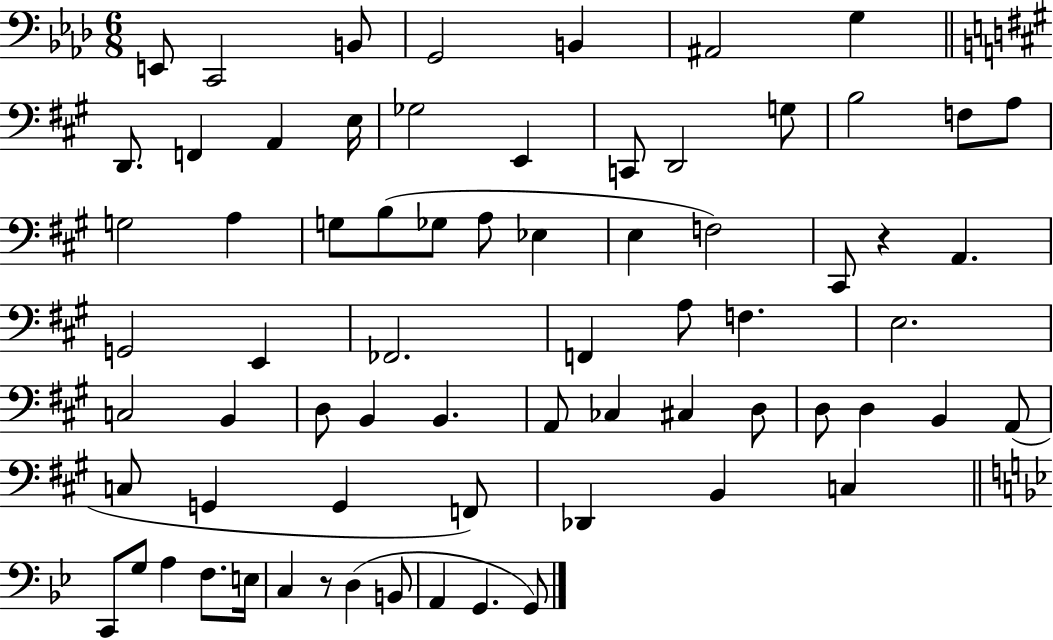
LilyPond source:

{
  \clef bass
  \numericTimeSignature
  \time 6/8
  \key aes \major
  e,8 c,2 b,8 | g,2 b,4 | ais,2 g4 | \bar "||" \break \key a \major d,8. f,4 a,4 e16 | ges2 e,4 | c,8 d,2 g8 | b2 f8 a8 | \break g2 a4 | g8 b8( ges8 a8 ees4 | e4 f2) | cis,8 r4 a,4. | \break g,2 e,4 | fes,2. | f,4 a8 f4. | e2. | \break c2 b,4 | d8 b,4 b,4. | a,8 ces4 cis4 d8 | d8 d4 b,4 a,8( | \break c8 g,4 g,4 f,8) | des,4 b,4 c4 | \bar "||" \break \key bes \major c,8 g8 a4 f8. e16 | c4 r8 d4( b,8 | a,4 g,4. g,8) | \bar "|."
}